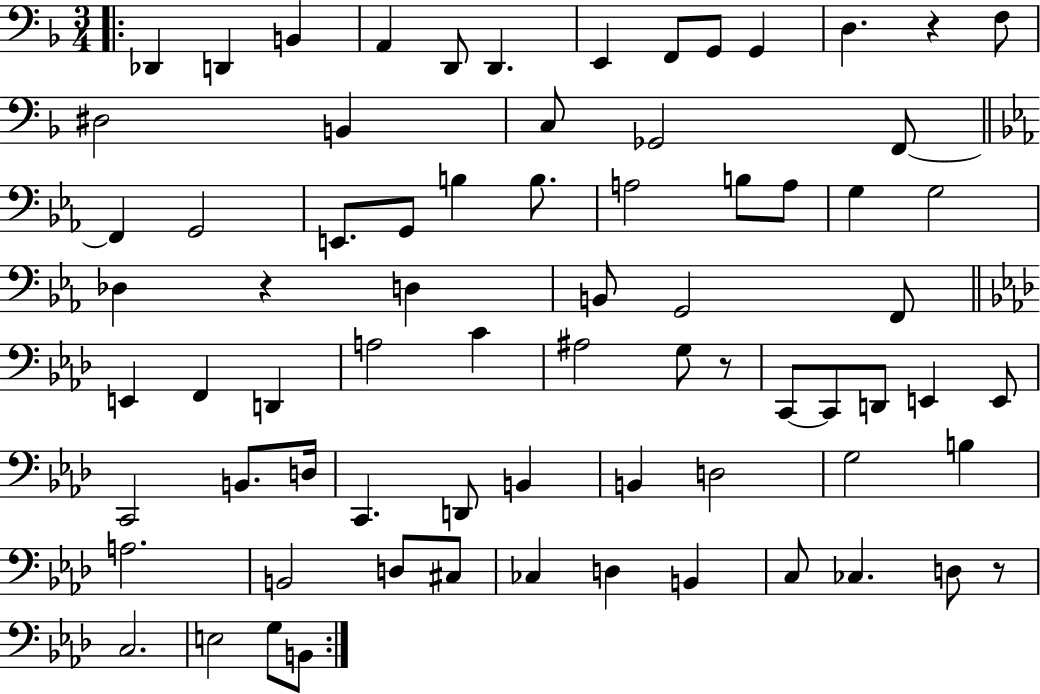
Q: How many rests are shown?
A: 4